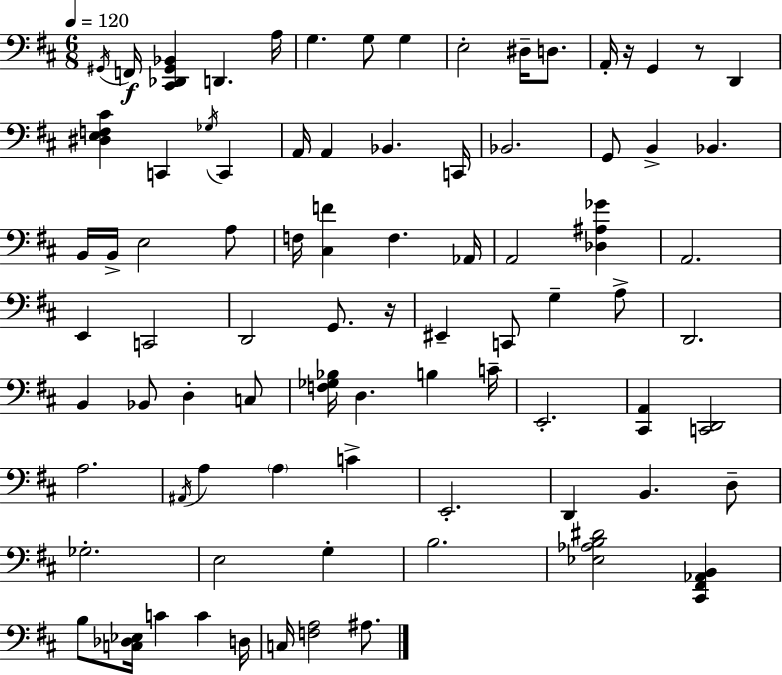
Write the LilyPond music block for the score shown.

{
  \clef bass
  \numericTimeSignature
  \time 6/8
  \key d \major
  \tempo 4 = 120
  \acciaccatura { gis,16 }\f f,16 <cis, des, gis, bes,>4 d,4. a16 | g4. g8 g4 | e2-. dis16-- d8. | a,16-. r16 g,4 r8 d,4 | \break <dis e f cis'>4 c,4 \acciaccatura { ges16 } c,4 | a,16 a,4 bes,4. c,16 | bes,2. | g,8 b,4-> bes,4. | \break b,16 b,16-> e2 a8 | f16 <cis f'>4 f4. aes,16 | a,2 <des ais ges'>4 | a,2. | \break e,4 c,2 | d,2 g,8. r16 | eis,4-- c,8 g4-- a8-> | d,2. | \break b,4 bes,8 d4-. c8 | <f ges bes>16 d4. b4 c'16-- | e,2.-. | <cis, a,>4 <c, d,>2 | \break a2. | \acciaccatura { ais,16 } a4 \parenthesize a4 c'4-> | e,2.-. | d,4 b,4. d8-- | \break ges2.-. | e2 g4-. | b2. | <ees aes b dis'>2 <cis, fis, aes, b,>4 | \break b8 <c des ees>16 c'4 c'4 d16 | c16 <f a>2 ais8. | \bar "|."
}